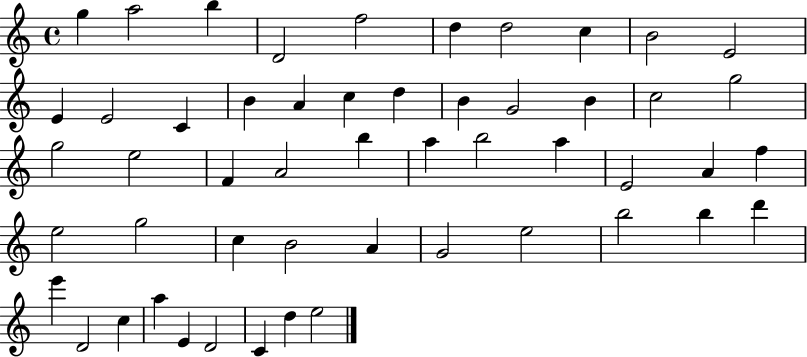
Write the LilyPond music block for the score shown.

{
  \clef treble
  \time 4/4
  \defaultTimeSignature
  \key c \major
  g''4 a''2 b''4 | d'2 f''2 | d''4 d''2 c''4 | b'2 e'2 | \break e'4 e'2 c'4 | b'4 a'4 c''4 d''4 | b'4 g'2 b'4 | c''2 g''2 | \break g''2 e''2 | f'4 a'2 b''4 | a''4 b''2 a''4 | e'2 a'4 f''4 | \break e''2 g''2 | c''4 b'2 a'4 | g'2 e''2 | b''2 b''4 d'''4 | \break e'''4 d'2 c''4 | a''4 e'4 d'2 | c'4 d''4 e''2 | \bar "|."
}